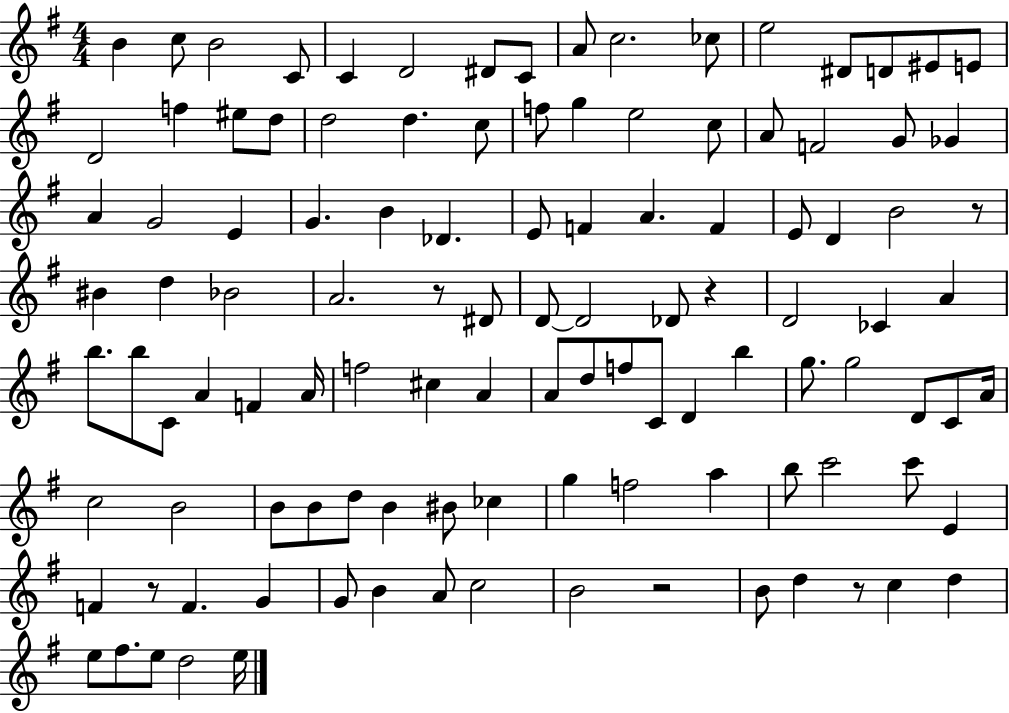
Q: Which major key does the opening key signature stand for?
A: G major